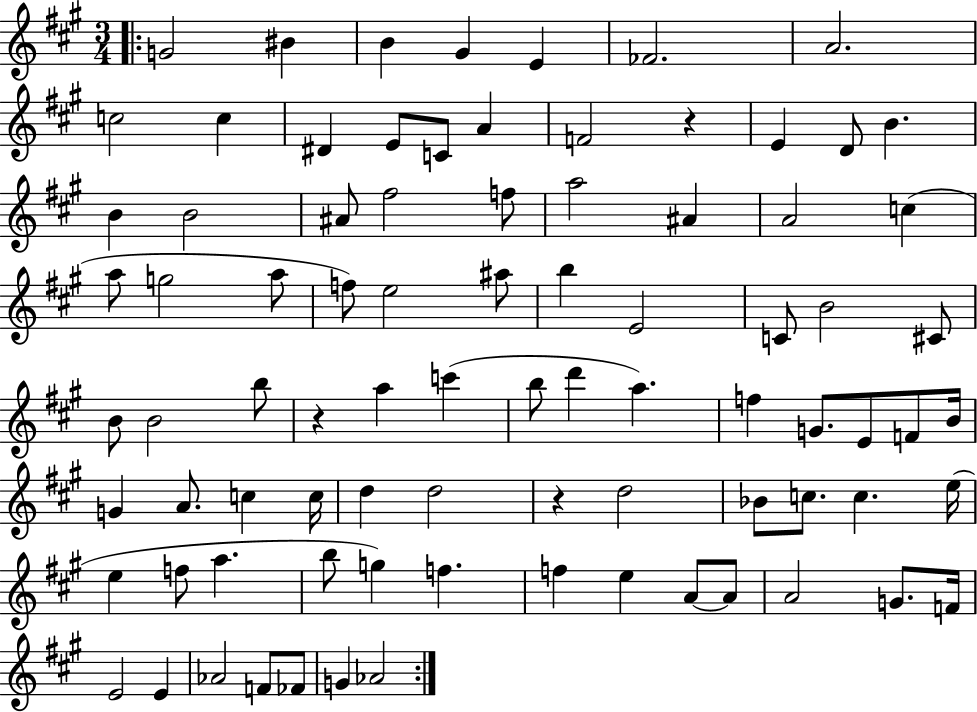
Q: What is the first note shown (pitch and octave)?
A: G4